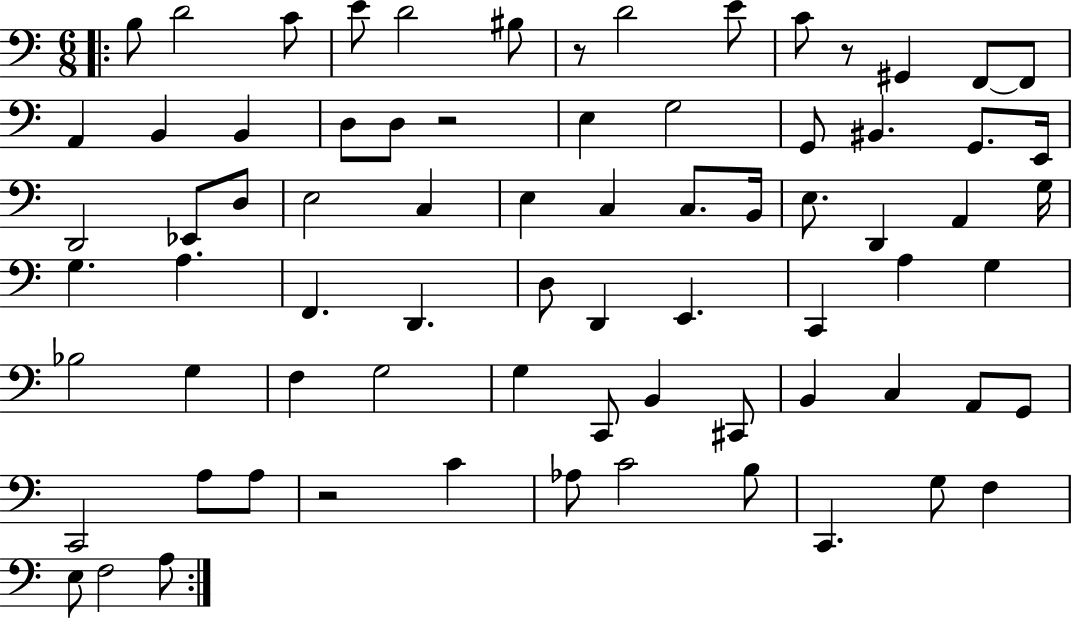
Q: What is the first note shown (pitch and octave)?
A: B3